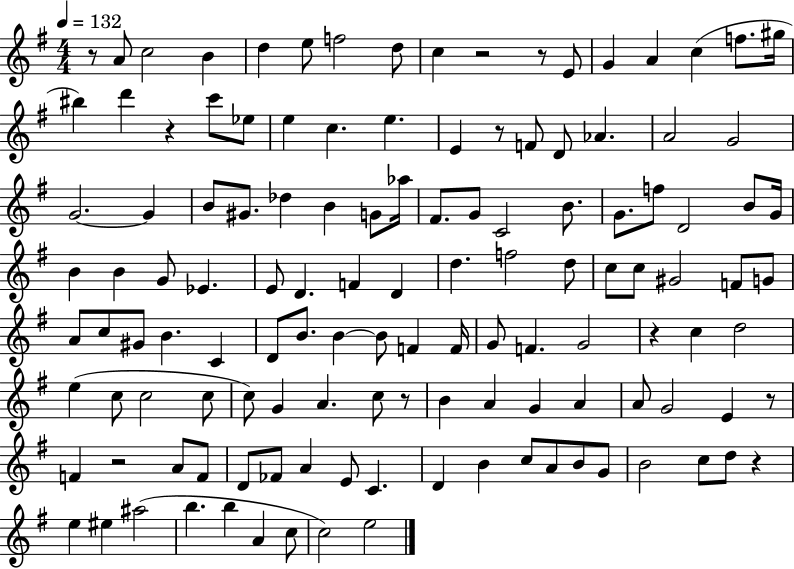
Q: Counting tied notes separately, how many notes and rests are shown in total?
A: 127